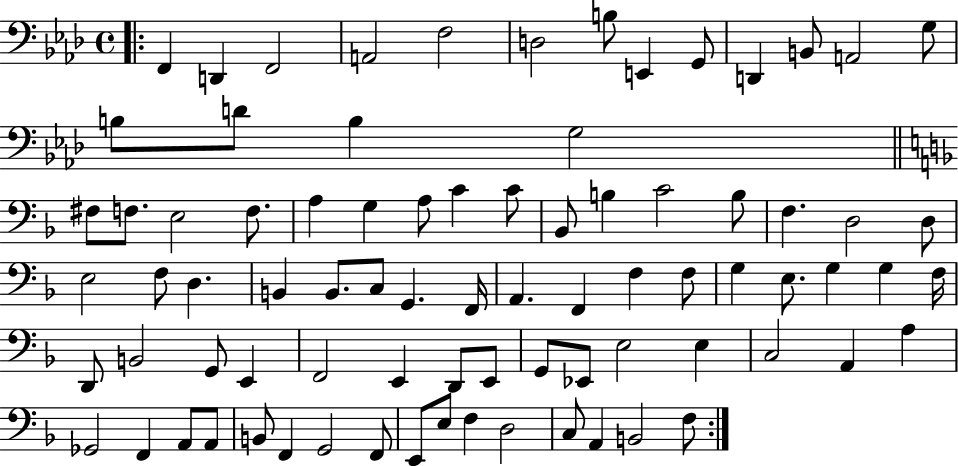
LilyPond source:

{
  \clef bass
  \time 4/4
  \defaultTimeSignature
  \key aes \major
  \repeat volta 2 { \bar ".|:" f,4 d,4 f,2 | a,2 f2 | d2 b8 e,4 g,8 | d,4 b,8 a,2 g8 | \break b8 d'8 b4 g2 | \bar "||" \break \key f \major fis8 f8. e2 f8. | a4 g4 a8 c'4 c'8 | bes,8 b4 c'2 b8 | f4. d2 d8 | \break e2 f8 d4. | b,4 b,8. c8 g,4. f,16 | a,4. f,4 f4 f8 | g4 e8. g4 g4 f16 | \break d,8 b,2 g,8 e,4 | f,2 e,4 d,8 e,8 | g,8 ees,8 e2 e4 | c2 a,4 a4 | \break ges,2 f,4 a,8 a,8 | b,8 f,4 g,2 f,8 | e,8 e8 f4 d2 | c8 a,4 b,2 f8 | \break }
}